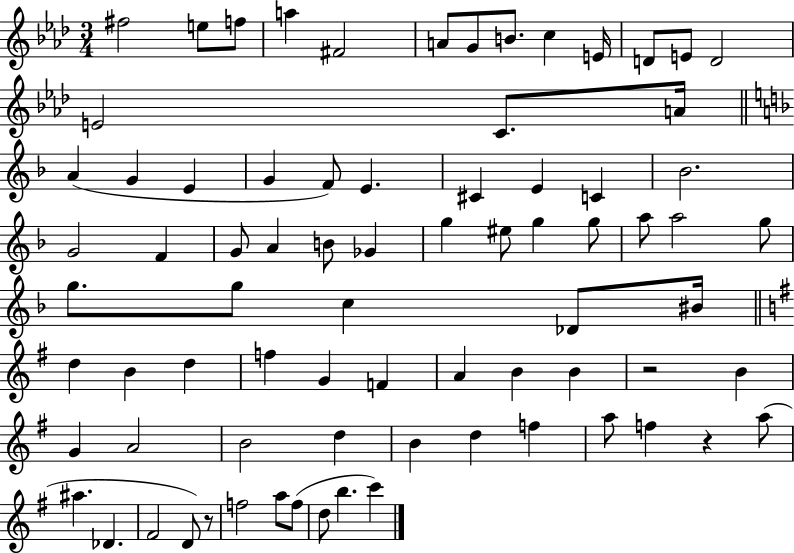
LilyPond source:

{
  \clef treble
  \numericTimeSignature
  \time 3/4
  \key aes \major
  fis''2 e''8 f''8 | a''4 fis'2 | a'8 g'8 b'8. c''4 e'16 | d'8 e'8 d'2 | \break e'2 c'8. a'16 | \bar "||" \break \key f \major a'4( g'4 e'4 | g'4 f'8) e'4. | cis'4 e'4 c'4 | bes'2. | \break g'2 f'4 | g'8 a'4 b'8 ges'4 | g''4 eis''8 g''4 g''8 | a''8 a''2 g''8 | \break g''8. g''8 c''4 des'8 bis'16 | \bar "||" \break \key e \minor d''4 b'4 d''4 | f''4 g'4 f'4 | a'4 b'4 b'4 | r2 b'4 | \break g'4 a'2 | b'2 d''4 | b'4 d''4 f''4 | a''8 f''4 r4 a''8( | \break ais''4. des'4. | fis'2 d'8) r8 | f''2 a''8 f''8( | d''8 b''4. c'''4) | \break \bar "|."
}